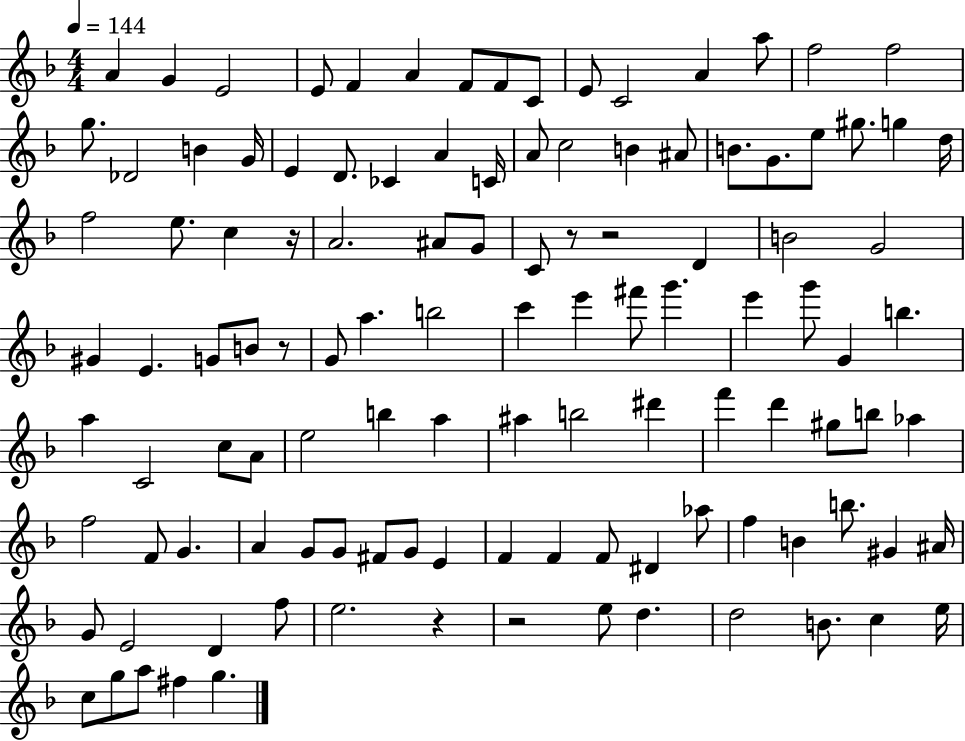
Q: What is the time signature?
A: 4/4